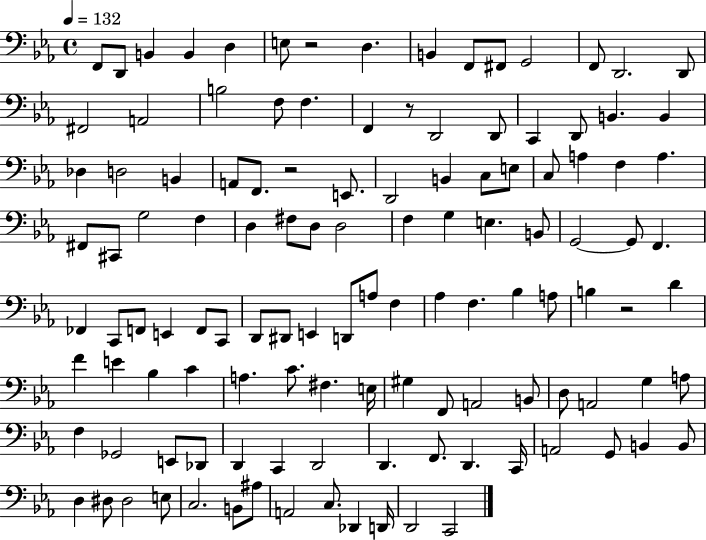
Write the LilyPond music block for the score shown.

{
  \clef bass
  \time 4/4
  \defaultTimeSignature
  \key ees \major
  \tempo 4 = 132
  f,8 d,8 b,4 b,4 d4 | e8 r2 d4. | b,4 f,8 fis,8 g,2 | f,8 d,2. d,8 | \break fis,2 a,2 | b2 f8 f4. | f,4 r8 d,2 d,8 | c,4 d,8 b,4. b,4 | \break des4 d2 b,4 | a,8 f,8. r2 e,8. | d,2 b,4 c8 e8 | c8 a4 f4 a4. | \break fis,8 cis,8 g2 f4 | d4 fis8 d8 d2 | f4 g4 e4. b,8 | g,2~ g,8 f,4. | \break fes,4 c,8 f,8 e,4 f,8 c,8 | d,8 dis,8 e,4 d,8 a8 f4 | aes4 f4. bes4 a8 | b4 r2 d'4 | \break f'4 e'4 bes4 c'4 | a4. c'8. fis4. e16 | gis4 f,8 a,2 b,8 | d8 a,2 g4 a8 | \break f4 ges,2 e,8 des,8 | d,4 c,4 d,2 | d,4. f,8. d,4. c,16 | a,2 g,8 b,4 b,8 | \break d4 dis8 dis2 e8 | c2. b,8 ais8 | a,2 c8. des,4 d,16 | d,2 c,2 | \break \bar "|."
}